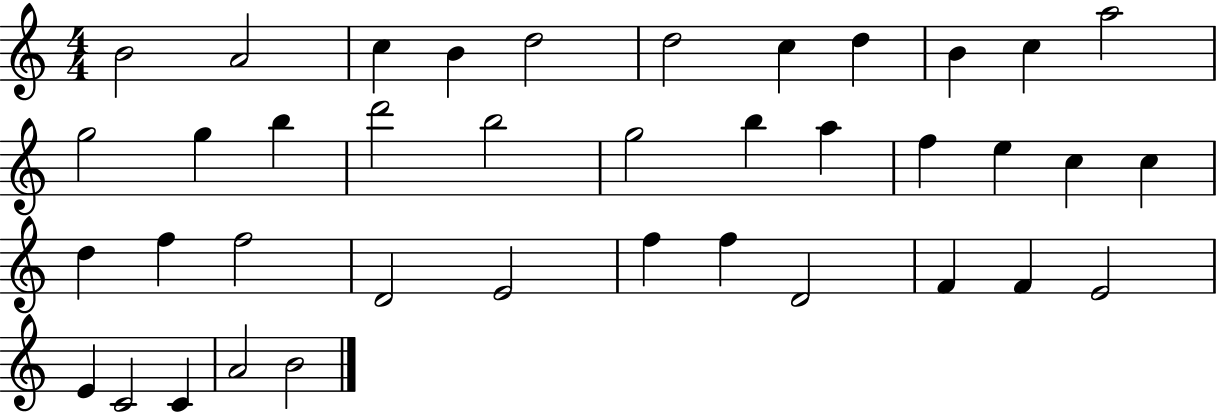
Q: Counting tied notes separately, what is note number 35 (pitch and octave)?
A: E4